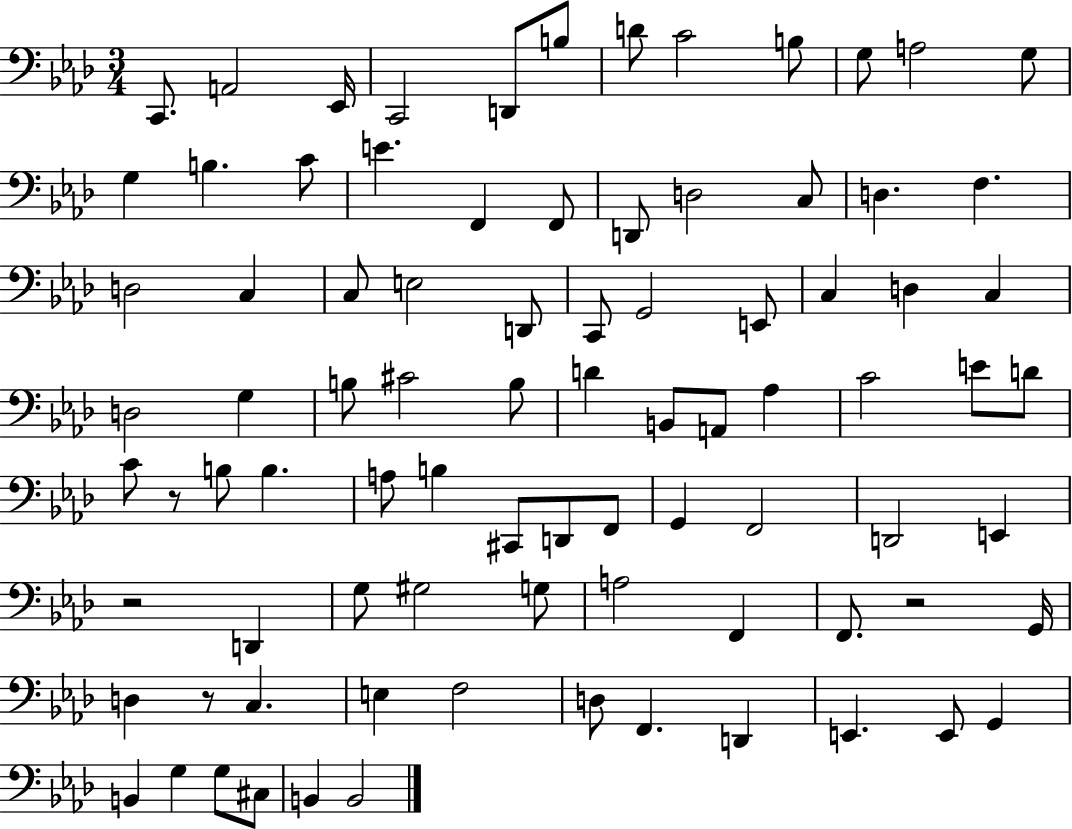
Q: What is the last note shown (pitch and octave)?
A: B2